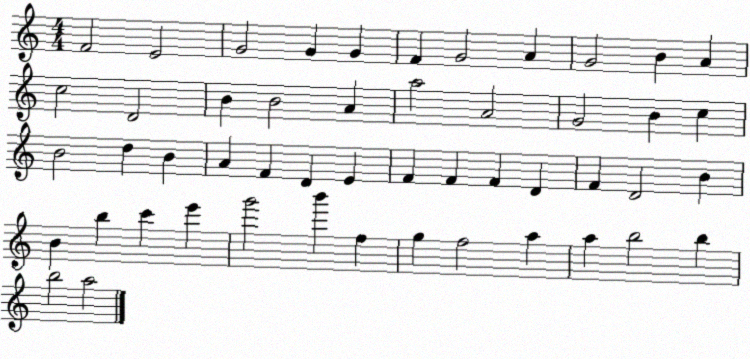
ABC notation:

X:1
T:
M:4/4
L:1/8
K:C
F4 E4 | G4 G2 G2 | F2 G4 A2 | G4 B2 A2 |
c4 D4 | B2 B4 A2 | a4 A4 | G4 B2 c2 |
B4 d2 B2 | A2 F2 D2 E2 | F2 F2 F2 D2 | F2 D4 B2 |
B2 b2 c'2 e'2 | g'4 b'2 f2 | g2 f4 a2 | a2 b4 b2 |
b4 a4 |]